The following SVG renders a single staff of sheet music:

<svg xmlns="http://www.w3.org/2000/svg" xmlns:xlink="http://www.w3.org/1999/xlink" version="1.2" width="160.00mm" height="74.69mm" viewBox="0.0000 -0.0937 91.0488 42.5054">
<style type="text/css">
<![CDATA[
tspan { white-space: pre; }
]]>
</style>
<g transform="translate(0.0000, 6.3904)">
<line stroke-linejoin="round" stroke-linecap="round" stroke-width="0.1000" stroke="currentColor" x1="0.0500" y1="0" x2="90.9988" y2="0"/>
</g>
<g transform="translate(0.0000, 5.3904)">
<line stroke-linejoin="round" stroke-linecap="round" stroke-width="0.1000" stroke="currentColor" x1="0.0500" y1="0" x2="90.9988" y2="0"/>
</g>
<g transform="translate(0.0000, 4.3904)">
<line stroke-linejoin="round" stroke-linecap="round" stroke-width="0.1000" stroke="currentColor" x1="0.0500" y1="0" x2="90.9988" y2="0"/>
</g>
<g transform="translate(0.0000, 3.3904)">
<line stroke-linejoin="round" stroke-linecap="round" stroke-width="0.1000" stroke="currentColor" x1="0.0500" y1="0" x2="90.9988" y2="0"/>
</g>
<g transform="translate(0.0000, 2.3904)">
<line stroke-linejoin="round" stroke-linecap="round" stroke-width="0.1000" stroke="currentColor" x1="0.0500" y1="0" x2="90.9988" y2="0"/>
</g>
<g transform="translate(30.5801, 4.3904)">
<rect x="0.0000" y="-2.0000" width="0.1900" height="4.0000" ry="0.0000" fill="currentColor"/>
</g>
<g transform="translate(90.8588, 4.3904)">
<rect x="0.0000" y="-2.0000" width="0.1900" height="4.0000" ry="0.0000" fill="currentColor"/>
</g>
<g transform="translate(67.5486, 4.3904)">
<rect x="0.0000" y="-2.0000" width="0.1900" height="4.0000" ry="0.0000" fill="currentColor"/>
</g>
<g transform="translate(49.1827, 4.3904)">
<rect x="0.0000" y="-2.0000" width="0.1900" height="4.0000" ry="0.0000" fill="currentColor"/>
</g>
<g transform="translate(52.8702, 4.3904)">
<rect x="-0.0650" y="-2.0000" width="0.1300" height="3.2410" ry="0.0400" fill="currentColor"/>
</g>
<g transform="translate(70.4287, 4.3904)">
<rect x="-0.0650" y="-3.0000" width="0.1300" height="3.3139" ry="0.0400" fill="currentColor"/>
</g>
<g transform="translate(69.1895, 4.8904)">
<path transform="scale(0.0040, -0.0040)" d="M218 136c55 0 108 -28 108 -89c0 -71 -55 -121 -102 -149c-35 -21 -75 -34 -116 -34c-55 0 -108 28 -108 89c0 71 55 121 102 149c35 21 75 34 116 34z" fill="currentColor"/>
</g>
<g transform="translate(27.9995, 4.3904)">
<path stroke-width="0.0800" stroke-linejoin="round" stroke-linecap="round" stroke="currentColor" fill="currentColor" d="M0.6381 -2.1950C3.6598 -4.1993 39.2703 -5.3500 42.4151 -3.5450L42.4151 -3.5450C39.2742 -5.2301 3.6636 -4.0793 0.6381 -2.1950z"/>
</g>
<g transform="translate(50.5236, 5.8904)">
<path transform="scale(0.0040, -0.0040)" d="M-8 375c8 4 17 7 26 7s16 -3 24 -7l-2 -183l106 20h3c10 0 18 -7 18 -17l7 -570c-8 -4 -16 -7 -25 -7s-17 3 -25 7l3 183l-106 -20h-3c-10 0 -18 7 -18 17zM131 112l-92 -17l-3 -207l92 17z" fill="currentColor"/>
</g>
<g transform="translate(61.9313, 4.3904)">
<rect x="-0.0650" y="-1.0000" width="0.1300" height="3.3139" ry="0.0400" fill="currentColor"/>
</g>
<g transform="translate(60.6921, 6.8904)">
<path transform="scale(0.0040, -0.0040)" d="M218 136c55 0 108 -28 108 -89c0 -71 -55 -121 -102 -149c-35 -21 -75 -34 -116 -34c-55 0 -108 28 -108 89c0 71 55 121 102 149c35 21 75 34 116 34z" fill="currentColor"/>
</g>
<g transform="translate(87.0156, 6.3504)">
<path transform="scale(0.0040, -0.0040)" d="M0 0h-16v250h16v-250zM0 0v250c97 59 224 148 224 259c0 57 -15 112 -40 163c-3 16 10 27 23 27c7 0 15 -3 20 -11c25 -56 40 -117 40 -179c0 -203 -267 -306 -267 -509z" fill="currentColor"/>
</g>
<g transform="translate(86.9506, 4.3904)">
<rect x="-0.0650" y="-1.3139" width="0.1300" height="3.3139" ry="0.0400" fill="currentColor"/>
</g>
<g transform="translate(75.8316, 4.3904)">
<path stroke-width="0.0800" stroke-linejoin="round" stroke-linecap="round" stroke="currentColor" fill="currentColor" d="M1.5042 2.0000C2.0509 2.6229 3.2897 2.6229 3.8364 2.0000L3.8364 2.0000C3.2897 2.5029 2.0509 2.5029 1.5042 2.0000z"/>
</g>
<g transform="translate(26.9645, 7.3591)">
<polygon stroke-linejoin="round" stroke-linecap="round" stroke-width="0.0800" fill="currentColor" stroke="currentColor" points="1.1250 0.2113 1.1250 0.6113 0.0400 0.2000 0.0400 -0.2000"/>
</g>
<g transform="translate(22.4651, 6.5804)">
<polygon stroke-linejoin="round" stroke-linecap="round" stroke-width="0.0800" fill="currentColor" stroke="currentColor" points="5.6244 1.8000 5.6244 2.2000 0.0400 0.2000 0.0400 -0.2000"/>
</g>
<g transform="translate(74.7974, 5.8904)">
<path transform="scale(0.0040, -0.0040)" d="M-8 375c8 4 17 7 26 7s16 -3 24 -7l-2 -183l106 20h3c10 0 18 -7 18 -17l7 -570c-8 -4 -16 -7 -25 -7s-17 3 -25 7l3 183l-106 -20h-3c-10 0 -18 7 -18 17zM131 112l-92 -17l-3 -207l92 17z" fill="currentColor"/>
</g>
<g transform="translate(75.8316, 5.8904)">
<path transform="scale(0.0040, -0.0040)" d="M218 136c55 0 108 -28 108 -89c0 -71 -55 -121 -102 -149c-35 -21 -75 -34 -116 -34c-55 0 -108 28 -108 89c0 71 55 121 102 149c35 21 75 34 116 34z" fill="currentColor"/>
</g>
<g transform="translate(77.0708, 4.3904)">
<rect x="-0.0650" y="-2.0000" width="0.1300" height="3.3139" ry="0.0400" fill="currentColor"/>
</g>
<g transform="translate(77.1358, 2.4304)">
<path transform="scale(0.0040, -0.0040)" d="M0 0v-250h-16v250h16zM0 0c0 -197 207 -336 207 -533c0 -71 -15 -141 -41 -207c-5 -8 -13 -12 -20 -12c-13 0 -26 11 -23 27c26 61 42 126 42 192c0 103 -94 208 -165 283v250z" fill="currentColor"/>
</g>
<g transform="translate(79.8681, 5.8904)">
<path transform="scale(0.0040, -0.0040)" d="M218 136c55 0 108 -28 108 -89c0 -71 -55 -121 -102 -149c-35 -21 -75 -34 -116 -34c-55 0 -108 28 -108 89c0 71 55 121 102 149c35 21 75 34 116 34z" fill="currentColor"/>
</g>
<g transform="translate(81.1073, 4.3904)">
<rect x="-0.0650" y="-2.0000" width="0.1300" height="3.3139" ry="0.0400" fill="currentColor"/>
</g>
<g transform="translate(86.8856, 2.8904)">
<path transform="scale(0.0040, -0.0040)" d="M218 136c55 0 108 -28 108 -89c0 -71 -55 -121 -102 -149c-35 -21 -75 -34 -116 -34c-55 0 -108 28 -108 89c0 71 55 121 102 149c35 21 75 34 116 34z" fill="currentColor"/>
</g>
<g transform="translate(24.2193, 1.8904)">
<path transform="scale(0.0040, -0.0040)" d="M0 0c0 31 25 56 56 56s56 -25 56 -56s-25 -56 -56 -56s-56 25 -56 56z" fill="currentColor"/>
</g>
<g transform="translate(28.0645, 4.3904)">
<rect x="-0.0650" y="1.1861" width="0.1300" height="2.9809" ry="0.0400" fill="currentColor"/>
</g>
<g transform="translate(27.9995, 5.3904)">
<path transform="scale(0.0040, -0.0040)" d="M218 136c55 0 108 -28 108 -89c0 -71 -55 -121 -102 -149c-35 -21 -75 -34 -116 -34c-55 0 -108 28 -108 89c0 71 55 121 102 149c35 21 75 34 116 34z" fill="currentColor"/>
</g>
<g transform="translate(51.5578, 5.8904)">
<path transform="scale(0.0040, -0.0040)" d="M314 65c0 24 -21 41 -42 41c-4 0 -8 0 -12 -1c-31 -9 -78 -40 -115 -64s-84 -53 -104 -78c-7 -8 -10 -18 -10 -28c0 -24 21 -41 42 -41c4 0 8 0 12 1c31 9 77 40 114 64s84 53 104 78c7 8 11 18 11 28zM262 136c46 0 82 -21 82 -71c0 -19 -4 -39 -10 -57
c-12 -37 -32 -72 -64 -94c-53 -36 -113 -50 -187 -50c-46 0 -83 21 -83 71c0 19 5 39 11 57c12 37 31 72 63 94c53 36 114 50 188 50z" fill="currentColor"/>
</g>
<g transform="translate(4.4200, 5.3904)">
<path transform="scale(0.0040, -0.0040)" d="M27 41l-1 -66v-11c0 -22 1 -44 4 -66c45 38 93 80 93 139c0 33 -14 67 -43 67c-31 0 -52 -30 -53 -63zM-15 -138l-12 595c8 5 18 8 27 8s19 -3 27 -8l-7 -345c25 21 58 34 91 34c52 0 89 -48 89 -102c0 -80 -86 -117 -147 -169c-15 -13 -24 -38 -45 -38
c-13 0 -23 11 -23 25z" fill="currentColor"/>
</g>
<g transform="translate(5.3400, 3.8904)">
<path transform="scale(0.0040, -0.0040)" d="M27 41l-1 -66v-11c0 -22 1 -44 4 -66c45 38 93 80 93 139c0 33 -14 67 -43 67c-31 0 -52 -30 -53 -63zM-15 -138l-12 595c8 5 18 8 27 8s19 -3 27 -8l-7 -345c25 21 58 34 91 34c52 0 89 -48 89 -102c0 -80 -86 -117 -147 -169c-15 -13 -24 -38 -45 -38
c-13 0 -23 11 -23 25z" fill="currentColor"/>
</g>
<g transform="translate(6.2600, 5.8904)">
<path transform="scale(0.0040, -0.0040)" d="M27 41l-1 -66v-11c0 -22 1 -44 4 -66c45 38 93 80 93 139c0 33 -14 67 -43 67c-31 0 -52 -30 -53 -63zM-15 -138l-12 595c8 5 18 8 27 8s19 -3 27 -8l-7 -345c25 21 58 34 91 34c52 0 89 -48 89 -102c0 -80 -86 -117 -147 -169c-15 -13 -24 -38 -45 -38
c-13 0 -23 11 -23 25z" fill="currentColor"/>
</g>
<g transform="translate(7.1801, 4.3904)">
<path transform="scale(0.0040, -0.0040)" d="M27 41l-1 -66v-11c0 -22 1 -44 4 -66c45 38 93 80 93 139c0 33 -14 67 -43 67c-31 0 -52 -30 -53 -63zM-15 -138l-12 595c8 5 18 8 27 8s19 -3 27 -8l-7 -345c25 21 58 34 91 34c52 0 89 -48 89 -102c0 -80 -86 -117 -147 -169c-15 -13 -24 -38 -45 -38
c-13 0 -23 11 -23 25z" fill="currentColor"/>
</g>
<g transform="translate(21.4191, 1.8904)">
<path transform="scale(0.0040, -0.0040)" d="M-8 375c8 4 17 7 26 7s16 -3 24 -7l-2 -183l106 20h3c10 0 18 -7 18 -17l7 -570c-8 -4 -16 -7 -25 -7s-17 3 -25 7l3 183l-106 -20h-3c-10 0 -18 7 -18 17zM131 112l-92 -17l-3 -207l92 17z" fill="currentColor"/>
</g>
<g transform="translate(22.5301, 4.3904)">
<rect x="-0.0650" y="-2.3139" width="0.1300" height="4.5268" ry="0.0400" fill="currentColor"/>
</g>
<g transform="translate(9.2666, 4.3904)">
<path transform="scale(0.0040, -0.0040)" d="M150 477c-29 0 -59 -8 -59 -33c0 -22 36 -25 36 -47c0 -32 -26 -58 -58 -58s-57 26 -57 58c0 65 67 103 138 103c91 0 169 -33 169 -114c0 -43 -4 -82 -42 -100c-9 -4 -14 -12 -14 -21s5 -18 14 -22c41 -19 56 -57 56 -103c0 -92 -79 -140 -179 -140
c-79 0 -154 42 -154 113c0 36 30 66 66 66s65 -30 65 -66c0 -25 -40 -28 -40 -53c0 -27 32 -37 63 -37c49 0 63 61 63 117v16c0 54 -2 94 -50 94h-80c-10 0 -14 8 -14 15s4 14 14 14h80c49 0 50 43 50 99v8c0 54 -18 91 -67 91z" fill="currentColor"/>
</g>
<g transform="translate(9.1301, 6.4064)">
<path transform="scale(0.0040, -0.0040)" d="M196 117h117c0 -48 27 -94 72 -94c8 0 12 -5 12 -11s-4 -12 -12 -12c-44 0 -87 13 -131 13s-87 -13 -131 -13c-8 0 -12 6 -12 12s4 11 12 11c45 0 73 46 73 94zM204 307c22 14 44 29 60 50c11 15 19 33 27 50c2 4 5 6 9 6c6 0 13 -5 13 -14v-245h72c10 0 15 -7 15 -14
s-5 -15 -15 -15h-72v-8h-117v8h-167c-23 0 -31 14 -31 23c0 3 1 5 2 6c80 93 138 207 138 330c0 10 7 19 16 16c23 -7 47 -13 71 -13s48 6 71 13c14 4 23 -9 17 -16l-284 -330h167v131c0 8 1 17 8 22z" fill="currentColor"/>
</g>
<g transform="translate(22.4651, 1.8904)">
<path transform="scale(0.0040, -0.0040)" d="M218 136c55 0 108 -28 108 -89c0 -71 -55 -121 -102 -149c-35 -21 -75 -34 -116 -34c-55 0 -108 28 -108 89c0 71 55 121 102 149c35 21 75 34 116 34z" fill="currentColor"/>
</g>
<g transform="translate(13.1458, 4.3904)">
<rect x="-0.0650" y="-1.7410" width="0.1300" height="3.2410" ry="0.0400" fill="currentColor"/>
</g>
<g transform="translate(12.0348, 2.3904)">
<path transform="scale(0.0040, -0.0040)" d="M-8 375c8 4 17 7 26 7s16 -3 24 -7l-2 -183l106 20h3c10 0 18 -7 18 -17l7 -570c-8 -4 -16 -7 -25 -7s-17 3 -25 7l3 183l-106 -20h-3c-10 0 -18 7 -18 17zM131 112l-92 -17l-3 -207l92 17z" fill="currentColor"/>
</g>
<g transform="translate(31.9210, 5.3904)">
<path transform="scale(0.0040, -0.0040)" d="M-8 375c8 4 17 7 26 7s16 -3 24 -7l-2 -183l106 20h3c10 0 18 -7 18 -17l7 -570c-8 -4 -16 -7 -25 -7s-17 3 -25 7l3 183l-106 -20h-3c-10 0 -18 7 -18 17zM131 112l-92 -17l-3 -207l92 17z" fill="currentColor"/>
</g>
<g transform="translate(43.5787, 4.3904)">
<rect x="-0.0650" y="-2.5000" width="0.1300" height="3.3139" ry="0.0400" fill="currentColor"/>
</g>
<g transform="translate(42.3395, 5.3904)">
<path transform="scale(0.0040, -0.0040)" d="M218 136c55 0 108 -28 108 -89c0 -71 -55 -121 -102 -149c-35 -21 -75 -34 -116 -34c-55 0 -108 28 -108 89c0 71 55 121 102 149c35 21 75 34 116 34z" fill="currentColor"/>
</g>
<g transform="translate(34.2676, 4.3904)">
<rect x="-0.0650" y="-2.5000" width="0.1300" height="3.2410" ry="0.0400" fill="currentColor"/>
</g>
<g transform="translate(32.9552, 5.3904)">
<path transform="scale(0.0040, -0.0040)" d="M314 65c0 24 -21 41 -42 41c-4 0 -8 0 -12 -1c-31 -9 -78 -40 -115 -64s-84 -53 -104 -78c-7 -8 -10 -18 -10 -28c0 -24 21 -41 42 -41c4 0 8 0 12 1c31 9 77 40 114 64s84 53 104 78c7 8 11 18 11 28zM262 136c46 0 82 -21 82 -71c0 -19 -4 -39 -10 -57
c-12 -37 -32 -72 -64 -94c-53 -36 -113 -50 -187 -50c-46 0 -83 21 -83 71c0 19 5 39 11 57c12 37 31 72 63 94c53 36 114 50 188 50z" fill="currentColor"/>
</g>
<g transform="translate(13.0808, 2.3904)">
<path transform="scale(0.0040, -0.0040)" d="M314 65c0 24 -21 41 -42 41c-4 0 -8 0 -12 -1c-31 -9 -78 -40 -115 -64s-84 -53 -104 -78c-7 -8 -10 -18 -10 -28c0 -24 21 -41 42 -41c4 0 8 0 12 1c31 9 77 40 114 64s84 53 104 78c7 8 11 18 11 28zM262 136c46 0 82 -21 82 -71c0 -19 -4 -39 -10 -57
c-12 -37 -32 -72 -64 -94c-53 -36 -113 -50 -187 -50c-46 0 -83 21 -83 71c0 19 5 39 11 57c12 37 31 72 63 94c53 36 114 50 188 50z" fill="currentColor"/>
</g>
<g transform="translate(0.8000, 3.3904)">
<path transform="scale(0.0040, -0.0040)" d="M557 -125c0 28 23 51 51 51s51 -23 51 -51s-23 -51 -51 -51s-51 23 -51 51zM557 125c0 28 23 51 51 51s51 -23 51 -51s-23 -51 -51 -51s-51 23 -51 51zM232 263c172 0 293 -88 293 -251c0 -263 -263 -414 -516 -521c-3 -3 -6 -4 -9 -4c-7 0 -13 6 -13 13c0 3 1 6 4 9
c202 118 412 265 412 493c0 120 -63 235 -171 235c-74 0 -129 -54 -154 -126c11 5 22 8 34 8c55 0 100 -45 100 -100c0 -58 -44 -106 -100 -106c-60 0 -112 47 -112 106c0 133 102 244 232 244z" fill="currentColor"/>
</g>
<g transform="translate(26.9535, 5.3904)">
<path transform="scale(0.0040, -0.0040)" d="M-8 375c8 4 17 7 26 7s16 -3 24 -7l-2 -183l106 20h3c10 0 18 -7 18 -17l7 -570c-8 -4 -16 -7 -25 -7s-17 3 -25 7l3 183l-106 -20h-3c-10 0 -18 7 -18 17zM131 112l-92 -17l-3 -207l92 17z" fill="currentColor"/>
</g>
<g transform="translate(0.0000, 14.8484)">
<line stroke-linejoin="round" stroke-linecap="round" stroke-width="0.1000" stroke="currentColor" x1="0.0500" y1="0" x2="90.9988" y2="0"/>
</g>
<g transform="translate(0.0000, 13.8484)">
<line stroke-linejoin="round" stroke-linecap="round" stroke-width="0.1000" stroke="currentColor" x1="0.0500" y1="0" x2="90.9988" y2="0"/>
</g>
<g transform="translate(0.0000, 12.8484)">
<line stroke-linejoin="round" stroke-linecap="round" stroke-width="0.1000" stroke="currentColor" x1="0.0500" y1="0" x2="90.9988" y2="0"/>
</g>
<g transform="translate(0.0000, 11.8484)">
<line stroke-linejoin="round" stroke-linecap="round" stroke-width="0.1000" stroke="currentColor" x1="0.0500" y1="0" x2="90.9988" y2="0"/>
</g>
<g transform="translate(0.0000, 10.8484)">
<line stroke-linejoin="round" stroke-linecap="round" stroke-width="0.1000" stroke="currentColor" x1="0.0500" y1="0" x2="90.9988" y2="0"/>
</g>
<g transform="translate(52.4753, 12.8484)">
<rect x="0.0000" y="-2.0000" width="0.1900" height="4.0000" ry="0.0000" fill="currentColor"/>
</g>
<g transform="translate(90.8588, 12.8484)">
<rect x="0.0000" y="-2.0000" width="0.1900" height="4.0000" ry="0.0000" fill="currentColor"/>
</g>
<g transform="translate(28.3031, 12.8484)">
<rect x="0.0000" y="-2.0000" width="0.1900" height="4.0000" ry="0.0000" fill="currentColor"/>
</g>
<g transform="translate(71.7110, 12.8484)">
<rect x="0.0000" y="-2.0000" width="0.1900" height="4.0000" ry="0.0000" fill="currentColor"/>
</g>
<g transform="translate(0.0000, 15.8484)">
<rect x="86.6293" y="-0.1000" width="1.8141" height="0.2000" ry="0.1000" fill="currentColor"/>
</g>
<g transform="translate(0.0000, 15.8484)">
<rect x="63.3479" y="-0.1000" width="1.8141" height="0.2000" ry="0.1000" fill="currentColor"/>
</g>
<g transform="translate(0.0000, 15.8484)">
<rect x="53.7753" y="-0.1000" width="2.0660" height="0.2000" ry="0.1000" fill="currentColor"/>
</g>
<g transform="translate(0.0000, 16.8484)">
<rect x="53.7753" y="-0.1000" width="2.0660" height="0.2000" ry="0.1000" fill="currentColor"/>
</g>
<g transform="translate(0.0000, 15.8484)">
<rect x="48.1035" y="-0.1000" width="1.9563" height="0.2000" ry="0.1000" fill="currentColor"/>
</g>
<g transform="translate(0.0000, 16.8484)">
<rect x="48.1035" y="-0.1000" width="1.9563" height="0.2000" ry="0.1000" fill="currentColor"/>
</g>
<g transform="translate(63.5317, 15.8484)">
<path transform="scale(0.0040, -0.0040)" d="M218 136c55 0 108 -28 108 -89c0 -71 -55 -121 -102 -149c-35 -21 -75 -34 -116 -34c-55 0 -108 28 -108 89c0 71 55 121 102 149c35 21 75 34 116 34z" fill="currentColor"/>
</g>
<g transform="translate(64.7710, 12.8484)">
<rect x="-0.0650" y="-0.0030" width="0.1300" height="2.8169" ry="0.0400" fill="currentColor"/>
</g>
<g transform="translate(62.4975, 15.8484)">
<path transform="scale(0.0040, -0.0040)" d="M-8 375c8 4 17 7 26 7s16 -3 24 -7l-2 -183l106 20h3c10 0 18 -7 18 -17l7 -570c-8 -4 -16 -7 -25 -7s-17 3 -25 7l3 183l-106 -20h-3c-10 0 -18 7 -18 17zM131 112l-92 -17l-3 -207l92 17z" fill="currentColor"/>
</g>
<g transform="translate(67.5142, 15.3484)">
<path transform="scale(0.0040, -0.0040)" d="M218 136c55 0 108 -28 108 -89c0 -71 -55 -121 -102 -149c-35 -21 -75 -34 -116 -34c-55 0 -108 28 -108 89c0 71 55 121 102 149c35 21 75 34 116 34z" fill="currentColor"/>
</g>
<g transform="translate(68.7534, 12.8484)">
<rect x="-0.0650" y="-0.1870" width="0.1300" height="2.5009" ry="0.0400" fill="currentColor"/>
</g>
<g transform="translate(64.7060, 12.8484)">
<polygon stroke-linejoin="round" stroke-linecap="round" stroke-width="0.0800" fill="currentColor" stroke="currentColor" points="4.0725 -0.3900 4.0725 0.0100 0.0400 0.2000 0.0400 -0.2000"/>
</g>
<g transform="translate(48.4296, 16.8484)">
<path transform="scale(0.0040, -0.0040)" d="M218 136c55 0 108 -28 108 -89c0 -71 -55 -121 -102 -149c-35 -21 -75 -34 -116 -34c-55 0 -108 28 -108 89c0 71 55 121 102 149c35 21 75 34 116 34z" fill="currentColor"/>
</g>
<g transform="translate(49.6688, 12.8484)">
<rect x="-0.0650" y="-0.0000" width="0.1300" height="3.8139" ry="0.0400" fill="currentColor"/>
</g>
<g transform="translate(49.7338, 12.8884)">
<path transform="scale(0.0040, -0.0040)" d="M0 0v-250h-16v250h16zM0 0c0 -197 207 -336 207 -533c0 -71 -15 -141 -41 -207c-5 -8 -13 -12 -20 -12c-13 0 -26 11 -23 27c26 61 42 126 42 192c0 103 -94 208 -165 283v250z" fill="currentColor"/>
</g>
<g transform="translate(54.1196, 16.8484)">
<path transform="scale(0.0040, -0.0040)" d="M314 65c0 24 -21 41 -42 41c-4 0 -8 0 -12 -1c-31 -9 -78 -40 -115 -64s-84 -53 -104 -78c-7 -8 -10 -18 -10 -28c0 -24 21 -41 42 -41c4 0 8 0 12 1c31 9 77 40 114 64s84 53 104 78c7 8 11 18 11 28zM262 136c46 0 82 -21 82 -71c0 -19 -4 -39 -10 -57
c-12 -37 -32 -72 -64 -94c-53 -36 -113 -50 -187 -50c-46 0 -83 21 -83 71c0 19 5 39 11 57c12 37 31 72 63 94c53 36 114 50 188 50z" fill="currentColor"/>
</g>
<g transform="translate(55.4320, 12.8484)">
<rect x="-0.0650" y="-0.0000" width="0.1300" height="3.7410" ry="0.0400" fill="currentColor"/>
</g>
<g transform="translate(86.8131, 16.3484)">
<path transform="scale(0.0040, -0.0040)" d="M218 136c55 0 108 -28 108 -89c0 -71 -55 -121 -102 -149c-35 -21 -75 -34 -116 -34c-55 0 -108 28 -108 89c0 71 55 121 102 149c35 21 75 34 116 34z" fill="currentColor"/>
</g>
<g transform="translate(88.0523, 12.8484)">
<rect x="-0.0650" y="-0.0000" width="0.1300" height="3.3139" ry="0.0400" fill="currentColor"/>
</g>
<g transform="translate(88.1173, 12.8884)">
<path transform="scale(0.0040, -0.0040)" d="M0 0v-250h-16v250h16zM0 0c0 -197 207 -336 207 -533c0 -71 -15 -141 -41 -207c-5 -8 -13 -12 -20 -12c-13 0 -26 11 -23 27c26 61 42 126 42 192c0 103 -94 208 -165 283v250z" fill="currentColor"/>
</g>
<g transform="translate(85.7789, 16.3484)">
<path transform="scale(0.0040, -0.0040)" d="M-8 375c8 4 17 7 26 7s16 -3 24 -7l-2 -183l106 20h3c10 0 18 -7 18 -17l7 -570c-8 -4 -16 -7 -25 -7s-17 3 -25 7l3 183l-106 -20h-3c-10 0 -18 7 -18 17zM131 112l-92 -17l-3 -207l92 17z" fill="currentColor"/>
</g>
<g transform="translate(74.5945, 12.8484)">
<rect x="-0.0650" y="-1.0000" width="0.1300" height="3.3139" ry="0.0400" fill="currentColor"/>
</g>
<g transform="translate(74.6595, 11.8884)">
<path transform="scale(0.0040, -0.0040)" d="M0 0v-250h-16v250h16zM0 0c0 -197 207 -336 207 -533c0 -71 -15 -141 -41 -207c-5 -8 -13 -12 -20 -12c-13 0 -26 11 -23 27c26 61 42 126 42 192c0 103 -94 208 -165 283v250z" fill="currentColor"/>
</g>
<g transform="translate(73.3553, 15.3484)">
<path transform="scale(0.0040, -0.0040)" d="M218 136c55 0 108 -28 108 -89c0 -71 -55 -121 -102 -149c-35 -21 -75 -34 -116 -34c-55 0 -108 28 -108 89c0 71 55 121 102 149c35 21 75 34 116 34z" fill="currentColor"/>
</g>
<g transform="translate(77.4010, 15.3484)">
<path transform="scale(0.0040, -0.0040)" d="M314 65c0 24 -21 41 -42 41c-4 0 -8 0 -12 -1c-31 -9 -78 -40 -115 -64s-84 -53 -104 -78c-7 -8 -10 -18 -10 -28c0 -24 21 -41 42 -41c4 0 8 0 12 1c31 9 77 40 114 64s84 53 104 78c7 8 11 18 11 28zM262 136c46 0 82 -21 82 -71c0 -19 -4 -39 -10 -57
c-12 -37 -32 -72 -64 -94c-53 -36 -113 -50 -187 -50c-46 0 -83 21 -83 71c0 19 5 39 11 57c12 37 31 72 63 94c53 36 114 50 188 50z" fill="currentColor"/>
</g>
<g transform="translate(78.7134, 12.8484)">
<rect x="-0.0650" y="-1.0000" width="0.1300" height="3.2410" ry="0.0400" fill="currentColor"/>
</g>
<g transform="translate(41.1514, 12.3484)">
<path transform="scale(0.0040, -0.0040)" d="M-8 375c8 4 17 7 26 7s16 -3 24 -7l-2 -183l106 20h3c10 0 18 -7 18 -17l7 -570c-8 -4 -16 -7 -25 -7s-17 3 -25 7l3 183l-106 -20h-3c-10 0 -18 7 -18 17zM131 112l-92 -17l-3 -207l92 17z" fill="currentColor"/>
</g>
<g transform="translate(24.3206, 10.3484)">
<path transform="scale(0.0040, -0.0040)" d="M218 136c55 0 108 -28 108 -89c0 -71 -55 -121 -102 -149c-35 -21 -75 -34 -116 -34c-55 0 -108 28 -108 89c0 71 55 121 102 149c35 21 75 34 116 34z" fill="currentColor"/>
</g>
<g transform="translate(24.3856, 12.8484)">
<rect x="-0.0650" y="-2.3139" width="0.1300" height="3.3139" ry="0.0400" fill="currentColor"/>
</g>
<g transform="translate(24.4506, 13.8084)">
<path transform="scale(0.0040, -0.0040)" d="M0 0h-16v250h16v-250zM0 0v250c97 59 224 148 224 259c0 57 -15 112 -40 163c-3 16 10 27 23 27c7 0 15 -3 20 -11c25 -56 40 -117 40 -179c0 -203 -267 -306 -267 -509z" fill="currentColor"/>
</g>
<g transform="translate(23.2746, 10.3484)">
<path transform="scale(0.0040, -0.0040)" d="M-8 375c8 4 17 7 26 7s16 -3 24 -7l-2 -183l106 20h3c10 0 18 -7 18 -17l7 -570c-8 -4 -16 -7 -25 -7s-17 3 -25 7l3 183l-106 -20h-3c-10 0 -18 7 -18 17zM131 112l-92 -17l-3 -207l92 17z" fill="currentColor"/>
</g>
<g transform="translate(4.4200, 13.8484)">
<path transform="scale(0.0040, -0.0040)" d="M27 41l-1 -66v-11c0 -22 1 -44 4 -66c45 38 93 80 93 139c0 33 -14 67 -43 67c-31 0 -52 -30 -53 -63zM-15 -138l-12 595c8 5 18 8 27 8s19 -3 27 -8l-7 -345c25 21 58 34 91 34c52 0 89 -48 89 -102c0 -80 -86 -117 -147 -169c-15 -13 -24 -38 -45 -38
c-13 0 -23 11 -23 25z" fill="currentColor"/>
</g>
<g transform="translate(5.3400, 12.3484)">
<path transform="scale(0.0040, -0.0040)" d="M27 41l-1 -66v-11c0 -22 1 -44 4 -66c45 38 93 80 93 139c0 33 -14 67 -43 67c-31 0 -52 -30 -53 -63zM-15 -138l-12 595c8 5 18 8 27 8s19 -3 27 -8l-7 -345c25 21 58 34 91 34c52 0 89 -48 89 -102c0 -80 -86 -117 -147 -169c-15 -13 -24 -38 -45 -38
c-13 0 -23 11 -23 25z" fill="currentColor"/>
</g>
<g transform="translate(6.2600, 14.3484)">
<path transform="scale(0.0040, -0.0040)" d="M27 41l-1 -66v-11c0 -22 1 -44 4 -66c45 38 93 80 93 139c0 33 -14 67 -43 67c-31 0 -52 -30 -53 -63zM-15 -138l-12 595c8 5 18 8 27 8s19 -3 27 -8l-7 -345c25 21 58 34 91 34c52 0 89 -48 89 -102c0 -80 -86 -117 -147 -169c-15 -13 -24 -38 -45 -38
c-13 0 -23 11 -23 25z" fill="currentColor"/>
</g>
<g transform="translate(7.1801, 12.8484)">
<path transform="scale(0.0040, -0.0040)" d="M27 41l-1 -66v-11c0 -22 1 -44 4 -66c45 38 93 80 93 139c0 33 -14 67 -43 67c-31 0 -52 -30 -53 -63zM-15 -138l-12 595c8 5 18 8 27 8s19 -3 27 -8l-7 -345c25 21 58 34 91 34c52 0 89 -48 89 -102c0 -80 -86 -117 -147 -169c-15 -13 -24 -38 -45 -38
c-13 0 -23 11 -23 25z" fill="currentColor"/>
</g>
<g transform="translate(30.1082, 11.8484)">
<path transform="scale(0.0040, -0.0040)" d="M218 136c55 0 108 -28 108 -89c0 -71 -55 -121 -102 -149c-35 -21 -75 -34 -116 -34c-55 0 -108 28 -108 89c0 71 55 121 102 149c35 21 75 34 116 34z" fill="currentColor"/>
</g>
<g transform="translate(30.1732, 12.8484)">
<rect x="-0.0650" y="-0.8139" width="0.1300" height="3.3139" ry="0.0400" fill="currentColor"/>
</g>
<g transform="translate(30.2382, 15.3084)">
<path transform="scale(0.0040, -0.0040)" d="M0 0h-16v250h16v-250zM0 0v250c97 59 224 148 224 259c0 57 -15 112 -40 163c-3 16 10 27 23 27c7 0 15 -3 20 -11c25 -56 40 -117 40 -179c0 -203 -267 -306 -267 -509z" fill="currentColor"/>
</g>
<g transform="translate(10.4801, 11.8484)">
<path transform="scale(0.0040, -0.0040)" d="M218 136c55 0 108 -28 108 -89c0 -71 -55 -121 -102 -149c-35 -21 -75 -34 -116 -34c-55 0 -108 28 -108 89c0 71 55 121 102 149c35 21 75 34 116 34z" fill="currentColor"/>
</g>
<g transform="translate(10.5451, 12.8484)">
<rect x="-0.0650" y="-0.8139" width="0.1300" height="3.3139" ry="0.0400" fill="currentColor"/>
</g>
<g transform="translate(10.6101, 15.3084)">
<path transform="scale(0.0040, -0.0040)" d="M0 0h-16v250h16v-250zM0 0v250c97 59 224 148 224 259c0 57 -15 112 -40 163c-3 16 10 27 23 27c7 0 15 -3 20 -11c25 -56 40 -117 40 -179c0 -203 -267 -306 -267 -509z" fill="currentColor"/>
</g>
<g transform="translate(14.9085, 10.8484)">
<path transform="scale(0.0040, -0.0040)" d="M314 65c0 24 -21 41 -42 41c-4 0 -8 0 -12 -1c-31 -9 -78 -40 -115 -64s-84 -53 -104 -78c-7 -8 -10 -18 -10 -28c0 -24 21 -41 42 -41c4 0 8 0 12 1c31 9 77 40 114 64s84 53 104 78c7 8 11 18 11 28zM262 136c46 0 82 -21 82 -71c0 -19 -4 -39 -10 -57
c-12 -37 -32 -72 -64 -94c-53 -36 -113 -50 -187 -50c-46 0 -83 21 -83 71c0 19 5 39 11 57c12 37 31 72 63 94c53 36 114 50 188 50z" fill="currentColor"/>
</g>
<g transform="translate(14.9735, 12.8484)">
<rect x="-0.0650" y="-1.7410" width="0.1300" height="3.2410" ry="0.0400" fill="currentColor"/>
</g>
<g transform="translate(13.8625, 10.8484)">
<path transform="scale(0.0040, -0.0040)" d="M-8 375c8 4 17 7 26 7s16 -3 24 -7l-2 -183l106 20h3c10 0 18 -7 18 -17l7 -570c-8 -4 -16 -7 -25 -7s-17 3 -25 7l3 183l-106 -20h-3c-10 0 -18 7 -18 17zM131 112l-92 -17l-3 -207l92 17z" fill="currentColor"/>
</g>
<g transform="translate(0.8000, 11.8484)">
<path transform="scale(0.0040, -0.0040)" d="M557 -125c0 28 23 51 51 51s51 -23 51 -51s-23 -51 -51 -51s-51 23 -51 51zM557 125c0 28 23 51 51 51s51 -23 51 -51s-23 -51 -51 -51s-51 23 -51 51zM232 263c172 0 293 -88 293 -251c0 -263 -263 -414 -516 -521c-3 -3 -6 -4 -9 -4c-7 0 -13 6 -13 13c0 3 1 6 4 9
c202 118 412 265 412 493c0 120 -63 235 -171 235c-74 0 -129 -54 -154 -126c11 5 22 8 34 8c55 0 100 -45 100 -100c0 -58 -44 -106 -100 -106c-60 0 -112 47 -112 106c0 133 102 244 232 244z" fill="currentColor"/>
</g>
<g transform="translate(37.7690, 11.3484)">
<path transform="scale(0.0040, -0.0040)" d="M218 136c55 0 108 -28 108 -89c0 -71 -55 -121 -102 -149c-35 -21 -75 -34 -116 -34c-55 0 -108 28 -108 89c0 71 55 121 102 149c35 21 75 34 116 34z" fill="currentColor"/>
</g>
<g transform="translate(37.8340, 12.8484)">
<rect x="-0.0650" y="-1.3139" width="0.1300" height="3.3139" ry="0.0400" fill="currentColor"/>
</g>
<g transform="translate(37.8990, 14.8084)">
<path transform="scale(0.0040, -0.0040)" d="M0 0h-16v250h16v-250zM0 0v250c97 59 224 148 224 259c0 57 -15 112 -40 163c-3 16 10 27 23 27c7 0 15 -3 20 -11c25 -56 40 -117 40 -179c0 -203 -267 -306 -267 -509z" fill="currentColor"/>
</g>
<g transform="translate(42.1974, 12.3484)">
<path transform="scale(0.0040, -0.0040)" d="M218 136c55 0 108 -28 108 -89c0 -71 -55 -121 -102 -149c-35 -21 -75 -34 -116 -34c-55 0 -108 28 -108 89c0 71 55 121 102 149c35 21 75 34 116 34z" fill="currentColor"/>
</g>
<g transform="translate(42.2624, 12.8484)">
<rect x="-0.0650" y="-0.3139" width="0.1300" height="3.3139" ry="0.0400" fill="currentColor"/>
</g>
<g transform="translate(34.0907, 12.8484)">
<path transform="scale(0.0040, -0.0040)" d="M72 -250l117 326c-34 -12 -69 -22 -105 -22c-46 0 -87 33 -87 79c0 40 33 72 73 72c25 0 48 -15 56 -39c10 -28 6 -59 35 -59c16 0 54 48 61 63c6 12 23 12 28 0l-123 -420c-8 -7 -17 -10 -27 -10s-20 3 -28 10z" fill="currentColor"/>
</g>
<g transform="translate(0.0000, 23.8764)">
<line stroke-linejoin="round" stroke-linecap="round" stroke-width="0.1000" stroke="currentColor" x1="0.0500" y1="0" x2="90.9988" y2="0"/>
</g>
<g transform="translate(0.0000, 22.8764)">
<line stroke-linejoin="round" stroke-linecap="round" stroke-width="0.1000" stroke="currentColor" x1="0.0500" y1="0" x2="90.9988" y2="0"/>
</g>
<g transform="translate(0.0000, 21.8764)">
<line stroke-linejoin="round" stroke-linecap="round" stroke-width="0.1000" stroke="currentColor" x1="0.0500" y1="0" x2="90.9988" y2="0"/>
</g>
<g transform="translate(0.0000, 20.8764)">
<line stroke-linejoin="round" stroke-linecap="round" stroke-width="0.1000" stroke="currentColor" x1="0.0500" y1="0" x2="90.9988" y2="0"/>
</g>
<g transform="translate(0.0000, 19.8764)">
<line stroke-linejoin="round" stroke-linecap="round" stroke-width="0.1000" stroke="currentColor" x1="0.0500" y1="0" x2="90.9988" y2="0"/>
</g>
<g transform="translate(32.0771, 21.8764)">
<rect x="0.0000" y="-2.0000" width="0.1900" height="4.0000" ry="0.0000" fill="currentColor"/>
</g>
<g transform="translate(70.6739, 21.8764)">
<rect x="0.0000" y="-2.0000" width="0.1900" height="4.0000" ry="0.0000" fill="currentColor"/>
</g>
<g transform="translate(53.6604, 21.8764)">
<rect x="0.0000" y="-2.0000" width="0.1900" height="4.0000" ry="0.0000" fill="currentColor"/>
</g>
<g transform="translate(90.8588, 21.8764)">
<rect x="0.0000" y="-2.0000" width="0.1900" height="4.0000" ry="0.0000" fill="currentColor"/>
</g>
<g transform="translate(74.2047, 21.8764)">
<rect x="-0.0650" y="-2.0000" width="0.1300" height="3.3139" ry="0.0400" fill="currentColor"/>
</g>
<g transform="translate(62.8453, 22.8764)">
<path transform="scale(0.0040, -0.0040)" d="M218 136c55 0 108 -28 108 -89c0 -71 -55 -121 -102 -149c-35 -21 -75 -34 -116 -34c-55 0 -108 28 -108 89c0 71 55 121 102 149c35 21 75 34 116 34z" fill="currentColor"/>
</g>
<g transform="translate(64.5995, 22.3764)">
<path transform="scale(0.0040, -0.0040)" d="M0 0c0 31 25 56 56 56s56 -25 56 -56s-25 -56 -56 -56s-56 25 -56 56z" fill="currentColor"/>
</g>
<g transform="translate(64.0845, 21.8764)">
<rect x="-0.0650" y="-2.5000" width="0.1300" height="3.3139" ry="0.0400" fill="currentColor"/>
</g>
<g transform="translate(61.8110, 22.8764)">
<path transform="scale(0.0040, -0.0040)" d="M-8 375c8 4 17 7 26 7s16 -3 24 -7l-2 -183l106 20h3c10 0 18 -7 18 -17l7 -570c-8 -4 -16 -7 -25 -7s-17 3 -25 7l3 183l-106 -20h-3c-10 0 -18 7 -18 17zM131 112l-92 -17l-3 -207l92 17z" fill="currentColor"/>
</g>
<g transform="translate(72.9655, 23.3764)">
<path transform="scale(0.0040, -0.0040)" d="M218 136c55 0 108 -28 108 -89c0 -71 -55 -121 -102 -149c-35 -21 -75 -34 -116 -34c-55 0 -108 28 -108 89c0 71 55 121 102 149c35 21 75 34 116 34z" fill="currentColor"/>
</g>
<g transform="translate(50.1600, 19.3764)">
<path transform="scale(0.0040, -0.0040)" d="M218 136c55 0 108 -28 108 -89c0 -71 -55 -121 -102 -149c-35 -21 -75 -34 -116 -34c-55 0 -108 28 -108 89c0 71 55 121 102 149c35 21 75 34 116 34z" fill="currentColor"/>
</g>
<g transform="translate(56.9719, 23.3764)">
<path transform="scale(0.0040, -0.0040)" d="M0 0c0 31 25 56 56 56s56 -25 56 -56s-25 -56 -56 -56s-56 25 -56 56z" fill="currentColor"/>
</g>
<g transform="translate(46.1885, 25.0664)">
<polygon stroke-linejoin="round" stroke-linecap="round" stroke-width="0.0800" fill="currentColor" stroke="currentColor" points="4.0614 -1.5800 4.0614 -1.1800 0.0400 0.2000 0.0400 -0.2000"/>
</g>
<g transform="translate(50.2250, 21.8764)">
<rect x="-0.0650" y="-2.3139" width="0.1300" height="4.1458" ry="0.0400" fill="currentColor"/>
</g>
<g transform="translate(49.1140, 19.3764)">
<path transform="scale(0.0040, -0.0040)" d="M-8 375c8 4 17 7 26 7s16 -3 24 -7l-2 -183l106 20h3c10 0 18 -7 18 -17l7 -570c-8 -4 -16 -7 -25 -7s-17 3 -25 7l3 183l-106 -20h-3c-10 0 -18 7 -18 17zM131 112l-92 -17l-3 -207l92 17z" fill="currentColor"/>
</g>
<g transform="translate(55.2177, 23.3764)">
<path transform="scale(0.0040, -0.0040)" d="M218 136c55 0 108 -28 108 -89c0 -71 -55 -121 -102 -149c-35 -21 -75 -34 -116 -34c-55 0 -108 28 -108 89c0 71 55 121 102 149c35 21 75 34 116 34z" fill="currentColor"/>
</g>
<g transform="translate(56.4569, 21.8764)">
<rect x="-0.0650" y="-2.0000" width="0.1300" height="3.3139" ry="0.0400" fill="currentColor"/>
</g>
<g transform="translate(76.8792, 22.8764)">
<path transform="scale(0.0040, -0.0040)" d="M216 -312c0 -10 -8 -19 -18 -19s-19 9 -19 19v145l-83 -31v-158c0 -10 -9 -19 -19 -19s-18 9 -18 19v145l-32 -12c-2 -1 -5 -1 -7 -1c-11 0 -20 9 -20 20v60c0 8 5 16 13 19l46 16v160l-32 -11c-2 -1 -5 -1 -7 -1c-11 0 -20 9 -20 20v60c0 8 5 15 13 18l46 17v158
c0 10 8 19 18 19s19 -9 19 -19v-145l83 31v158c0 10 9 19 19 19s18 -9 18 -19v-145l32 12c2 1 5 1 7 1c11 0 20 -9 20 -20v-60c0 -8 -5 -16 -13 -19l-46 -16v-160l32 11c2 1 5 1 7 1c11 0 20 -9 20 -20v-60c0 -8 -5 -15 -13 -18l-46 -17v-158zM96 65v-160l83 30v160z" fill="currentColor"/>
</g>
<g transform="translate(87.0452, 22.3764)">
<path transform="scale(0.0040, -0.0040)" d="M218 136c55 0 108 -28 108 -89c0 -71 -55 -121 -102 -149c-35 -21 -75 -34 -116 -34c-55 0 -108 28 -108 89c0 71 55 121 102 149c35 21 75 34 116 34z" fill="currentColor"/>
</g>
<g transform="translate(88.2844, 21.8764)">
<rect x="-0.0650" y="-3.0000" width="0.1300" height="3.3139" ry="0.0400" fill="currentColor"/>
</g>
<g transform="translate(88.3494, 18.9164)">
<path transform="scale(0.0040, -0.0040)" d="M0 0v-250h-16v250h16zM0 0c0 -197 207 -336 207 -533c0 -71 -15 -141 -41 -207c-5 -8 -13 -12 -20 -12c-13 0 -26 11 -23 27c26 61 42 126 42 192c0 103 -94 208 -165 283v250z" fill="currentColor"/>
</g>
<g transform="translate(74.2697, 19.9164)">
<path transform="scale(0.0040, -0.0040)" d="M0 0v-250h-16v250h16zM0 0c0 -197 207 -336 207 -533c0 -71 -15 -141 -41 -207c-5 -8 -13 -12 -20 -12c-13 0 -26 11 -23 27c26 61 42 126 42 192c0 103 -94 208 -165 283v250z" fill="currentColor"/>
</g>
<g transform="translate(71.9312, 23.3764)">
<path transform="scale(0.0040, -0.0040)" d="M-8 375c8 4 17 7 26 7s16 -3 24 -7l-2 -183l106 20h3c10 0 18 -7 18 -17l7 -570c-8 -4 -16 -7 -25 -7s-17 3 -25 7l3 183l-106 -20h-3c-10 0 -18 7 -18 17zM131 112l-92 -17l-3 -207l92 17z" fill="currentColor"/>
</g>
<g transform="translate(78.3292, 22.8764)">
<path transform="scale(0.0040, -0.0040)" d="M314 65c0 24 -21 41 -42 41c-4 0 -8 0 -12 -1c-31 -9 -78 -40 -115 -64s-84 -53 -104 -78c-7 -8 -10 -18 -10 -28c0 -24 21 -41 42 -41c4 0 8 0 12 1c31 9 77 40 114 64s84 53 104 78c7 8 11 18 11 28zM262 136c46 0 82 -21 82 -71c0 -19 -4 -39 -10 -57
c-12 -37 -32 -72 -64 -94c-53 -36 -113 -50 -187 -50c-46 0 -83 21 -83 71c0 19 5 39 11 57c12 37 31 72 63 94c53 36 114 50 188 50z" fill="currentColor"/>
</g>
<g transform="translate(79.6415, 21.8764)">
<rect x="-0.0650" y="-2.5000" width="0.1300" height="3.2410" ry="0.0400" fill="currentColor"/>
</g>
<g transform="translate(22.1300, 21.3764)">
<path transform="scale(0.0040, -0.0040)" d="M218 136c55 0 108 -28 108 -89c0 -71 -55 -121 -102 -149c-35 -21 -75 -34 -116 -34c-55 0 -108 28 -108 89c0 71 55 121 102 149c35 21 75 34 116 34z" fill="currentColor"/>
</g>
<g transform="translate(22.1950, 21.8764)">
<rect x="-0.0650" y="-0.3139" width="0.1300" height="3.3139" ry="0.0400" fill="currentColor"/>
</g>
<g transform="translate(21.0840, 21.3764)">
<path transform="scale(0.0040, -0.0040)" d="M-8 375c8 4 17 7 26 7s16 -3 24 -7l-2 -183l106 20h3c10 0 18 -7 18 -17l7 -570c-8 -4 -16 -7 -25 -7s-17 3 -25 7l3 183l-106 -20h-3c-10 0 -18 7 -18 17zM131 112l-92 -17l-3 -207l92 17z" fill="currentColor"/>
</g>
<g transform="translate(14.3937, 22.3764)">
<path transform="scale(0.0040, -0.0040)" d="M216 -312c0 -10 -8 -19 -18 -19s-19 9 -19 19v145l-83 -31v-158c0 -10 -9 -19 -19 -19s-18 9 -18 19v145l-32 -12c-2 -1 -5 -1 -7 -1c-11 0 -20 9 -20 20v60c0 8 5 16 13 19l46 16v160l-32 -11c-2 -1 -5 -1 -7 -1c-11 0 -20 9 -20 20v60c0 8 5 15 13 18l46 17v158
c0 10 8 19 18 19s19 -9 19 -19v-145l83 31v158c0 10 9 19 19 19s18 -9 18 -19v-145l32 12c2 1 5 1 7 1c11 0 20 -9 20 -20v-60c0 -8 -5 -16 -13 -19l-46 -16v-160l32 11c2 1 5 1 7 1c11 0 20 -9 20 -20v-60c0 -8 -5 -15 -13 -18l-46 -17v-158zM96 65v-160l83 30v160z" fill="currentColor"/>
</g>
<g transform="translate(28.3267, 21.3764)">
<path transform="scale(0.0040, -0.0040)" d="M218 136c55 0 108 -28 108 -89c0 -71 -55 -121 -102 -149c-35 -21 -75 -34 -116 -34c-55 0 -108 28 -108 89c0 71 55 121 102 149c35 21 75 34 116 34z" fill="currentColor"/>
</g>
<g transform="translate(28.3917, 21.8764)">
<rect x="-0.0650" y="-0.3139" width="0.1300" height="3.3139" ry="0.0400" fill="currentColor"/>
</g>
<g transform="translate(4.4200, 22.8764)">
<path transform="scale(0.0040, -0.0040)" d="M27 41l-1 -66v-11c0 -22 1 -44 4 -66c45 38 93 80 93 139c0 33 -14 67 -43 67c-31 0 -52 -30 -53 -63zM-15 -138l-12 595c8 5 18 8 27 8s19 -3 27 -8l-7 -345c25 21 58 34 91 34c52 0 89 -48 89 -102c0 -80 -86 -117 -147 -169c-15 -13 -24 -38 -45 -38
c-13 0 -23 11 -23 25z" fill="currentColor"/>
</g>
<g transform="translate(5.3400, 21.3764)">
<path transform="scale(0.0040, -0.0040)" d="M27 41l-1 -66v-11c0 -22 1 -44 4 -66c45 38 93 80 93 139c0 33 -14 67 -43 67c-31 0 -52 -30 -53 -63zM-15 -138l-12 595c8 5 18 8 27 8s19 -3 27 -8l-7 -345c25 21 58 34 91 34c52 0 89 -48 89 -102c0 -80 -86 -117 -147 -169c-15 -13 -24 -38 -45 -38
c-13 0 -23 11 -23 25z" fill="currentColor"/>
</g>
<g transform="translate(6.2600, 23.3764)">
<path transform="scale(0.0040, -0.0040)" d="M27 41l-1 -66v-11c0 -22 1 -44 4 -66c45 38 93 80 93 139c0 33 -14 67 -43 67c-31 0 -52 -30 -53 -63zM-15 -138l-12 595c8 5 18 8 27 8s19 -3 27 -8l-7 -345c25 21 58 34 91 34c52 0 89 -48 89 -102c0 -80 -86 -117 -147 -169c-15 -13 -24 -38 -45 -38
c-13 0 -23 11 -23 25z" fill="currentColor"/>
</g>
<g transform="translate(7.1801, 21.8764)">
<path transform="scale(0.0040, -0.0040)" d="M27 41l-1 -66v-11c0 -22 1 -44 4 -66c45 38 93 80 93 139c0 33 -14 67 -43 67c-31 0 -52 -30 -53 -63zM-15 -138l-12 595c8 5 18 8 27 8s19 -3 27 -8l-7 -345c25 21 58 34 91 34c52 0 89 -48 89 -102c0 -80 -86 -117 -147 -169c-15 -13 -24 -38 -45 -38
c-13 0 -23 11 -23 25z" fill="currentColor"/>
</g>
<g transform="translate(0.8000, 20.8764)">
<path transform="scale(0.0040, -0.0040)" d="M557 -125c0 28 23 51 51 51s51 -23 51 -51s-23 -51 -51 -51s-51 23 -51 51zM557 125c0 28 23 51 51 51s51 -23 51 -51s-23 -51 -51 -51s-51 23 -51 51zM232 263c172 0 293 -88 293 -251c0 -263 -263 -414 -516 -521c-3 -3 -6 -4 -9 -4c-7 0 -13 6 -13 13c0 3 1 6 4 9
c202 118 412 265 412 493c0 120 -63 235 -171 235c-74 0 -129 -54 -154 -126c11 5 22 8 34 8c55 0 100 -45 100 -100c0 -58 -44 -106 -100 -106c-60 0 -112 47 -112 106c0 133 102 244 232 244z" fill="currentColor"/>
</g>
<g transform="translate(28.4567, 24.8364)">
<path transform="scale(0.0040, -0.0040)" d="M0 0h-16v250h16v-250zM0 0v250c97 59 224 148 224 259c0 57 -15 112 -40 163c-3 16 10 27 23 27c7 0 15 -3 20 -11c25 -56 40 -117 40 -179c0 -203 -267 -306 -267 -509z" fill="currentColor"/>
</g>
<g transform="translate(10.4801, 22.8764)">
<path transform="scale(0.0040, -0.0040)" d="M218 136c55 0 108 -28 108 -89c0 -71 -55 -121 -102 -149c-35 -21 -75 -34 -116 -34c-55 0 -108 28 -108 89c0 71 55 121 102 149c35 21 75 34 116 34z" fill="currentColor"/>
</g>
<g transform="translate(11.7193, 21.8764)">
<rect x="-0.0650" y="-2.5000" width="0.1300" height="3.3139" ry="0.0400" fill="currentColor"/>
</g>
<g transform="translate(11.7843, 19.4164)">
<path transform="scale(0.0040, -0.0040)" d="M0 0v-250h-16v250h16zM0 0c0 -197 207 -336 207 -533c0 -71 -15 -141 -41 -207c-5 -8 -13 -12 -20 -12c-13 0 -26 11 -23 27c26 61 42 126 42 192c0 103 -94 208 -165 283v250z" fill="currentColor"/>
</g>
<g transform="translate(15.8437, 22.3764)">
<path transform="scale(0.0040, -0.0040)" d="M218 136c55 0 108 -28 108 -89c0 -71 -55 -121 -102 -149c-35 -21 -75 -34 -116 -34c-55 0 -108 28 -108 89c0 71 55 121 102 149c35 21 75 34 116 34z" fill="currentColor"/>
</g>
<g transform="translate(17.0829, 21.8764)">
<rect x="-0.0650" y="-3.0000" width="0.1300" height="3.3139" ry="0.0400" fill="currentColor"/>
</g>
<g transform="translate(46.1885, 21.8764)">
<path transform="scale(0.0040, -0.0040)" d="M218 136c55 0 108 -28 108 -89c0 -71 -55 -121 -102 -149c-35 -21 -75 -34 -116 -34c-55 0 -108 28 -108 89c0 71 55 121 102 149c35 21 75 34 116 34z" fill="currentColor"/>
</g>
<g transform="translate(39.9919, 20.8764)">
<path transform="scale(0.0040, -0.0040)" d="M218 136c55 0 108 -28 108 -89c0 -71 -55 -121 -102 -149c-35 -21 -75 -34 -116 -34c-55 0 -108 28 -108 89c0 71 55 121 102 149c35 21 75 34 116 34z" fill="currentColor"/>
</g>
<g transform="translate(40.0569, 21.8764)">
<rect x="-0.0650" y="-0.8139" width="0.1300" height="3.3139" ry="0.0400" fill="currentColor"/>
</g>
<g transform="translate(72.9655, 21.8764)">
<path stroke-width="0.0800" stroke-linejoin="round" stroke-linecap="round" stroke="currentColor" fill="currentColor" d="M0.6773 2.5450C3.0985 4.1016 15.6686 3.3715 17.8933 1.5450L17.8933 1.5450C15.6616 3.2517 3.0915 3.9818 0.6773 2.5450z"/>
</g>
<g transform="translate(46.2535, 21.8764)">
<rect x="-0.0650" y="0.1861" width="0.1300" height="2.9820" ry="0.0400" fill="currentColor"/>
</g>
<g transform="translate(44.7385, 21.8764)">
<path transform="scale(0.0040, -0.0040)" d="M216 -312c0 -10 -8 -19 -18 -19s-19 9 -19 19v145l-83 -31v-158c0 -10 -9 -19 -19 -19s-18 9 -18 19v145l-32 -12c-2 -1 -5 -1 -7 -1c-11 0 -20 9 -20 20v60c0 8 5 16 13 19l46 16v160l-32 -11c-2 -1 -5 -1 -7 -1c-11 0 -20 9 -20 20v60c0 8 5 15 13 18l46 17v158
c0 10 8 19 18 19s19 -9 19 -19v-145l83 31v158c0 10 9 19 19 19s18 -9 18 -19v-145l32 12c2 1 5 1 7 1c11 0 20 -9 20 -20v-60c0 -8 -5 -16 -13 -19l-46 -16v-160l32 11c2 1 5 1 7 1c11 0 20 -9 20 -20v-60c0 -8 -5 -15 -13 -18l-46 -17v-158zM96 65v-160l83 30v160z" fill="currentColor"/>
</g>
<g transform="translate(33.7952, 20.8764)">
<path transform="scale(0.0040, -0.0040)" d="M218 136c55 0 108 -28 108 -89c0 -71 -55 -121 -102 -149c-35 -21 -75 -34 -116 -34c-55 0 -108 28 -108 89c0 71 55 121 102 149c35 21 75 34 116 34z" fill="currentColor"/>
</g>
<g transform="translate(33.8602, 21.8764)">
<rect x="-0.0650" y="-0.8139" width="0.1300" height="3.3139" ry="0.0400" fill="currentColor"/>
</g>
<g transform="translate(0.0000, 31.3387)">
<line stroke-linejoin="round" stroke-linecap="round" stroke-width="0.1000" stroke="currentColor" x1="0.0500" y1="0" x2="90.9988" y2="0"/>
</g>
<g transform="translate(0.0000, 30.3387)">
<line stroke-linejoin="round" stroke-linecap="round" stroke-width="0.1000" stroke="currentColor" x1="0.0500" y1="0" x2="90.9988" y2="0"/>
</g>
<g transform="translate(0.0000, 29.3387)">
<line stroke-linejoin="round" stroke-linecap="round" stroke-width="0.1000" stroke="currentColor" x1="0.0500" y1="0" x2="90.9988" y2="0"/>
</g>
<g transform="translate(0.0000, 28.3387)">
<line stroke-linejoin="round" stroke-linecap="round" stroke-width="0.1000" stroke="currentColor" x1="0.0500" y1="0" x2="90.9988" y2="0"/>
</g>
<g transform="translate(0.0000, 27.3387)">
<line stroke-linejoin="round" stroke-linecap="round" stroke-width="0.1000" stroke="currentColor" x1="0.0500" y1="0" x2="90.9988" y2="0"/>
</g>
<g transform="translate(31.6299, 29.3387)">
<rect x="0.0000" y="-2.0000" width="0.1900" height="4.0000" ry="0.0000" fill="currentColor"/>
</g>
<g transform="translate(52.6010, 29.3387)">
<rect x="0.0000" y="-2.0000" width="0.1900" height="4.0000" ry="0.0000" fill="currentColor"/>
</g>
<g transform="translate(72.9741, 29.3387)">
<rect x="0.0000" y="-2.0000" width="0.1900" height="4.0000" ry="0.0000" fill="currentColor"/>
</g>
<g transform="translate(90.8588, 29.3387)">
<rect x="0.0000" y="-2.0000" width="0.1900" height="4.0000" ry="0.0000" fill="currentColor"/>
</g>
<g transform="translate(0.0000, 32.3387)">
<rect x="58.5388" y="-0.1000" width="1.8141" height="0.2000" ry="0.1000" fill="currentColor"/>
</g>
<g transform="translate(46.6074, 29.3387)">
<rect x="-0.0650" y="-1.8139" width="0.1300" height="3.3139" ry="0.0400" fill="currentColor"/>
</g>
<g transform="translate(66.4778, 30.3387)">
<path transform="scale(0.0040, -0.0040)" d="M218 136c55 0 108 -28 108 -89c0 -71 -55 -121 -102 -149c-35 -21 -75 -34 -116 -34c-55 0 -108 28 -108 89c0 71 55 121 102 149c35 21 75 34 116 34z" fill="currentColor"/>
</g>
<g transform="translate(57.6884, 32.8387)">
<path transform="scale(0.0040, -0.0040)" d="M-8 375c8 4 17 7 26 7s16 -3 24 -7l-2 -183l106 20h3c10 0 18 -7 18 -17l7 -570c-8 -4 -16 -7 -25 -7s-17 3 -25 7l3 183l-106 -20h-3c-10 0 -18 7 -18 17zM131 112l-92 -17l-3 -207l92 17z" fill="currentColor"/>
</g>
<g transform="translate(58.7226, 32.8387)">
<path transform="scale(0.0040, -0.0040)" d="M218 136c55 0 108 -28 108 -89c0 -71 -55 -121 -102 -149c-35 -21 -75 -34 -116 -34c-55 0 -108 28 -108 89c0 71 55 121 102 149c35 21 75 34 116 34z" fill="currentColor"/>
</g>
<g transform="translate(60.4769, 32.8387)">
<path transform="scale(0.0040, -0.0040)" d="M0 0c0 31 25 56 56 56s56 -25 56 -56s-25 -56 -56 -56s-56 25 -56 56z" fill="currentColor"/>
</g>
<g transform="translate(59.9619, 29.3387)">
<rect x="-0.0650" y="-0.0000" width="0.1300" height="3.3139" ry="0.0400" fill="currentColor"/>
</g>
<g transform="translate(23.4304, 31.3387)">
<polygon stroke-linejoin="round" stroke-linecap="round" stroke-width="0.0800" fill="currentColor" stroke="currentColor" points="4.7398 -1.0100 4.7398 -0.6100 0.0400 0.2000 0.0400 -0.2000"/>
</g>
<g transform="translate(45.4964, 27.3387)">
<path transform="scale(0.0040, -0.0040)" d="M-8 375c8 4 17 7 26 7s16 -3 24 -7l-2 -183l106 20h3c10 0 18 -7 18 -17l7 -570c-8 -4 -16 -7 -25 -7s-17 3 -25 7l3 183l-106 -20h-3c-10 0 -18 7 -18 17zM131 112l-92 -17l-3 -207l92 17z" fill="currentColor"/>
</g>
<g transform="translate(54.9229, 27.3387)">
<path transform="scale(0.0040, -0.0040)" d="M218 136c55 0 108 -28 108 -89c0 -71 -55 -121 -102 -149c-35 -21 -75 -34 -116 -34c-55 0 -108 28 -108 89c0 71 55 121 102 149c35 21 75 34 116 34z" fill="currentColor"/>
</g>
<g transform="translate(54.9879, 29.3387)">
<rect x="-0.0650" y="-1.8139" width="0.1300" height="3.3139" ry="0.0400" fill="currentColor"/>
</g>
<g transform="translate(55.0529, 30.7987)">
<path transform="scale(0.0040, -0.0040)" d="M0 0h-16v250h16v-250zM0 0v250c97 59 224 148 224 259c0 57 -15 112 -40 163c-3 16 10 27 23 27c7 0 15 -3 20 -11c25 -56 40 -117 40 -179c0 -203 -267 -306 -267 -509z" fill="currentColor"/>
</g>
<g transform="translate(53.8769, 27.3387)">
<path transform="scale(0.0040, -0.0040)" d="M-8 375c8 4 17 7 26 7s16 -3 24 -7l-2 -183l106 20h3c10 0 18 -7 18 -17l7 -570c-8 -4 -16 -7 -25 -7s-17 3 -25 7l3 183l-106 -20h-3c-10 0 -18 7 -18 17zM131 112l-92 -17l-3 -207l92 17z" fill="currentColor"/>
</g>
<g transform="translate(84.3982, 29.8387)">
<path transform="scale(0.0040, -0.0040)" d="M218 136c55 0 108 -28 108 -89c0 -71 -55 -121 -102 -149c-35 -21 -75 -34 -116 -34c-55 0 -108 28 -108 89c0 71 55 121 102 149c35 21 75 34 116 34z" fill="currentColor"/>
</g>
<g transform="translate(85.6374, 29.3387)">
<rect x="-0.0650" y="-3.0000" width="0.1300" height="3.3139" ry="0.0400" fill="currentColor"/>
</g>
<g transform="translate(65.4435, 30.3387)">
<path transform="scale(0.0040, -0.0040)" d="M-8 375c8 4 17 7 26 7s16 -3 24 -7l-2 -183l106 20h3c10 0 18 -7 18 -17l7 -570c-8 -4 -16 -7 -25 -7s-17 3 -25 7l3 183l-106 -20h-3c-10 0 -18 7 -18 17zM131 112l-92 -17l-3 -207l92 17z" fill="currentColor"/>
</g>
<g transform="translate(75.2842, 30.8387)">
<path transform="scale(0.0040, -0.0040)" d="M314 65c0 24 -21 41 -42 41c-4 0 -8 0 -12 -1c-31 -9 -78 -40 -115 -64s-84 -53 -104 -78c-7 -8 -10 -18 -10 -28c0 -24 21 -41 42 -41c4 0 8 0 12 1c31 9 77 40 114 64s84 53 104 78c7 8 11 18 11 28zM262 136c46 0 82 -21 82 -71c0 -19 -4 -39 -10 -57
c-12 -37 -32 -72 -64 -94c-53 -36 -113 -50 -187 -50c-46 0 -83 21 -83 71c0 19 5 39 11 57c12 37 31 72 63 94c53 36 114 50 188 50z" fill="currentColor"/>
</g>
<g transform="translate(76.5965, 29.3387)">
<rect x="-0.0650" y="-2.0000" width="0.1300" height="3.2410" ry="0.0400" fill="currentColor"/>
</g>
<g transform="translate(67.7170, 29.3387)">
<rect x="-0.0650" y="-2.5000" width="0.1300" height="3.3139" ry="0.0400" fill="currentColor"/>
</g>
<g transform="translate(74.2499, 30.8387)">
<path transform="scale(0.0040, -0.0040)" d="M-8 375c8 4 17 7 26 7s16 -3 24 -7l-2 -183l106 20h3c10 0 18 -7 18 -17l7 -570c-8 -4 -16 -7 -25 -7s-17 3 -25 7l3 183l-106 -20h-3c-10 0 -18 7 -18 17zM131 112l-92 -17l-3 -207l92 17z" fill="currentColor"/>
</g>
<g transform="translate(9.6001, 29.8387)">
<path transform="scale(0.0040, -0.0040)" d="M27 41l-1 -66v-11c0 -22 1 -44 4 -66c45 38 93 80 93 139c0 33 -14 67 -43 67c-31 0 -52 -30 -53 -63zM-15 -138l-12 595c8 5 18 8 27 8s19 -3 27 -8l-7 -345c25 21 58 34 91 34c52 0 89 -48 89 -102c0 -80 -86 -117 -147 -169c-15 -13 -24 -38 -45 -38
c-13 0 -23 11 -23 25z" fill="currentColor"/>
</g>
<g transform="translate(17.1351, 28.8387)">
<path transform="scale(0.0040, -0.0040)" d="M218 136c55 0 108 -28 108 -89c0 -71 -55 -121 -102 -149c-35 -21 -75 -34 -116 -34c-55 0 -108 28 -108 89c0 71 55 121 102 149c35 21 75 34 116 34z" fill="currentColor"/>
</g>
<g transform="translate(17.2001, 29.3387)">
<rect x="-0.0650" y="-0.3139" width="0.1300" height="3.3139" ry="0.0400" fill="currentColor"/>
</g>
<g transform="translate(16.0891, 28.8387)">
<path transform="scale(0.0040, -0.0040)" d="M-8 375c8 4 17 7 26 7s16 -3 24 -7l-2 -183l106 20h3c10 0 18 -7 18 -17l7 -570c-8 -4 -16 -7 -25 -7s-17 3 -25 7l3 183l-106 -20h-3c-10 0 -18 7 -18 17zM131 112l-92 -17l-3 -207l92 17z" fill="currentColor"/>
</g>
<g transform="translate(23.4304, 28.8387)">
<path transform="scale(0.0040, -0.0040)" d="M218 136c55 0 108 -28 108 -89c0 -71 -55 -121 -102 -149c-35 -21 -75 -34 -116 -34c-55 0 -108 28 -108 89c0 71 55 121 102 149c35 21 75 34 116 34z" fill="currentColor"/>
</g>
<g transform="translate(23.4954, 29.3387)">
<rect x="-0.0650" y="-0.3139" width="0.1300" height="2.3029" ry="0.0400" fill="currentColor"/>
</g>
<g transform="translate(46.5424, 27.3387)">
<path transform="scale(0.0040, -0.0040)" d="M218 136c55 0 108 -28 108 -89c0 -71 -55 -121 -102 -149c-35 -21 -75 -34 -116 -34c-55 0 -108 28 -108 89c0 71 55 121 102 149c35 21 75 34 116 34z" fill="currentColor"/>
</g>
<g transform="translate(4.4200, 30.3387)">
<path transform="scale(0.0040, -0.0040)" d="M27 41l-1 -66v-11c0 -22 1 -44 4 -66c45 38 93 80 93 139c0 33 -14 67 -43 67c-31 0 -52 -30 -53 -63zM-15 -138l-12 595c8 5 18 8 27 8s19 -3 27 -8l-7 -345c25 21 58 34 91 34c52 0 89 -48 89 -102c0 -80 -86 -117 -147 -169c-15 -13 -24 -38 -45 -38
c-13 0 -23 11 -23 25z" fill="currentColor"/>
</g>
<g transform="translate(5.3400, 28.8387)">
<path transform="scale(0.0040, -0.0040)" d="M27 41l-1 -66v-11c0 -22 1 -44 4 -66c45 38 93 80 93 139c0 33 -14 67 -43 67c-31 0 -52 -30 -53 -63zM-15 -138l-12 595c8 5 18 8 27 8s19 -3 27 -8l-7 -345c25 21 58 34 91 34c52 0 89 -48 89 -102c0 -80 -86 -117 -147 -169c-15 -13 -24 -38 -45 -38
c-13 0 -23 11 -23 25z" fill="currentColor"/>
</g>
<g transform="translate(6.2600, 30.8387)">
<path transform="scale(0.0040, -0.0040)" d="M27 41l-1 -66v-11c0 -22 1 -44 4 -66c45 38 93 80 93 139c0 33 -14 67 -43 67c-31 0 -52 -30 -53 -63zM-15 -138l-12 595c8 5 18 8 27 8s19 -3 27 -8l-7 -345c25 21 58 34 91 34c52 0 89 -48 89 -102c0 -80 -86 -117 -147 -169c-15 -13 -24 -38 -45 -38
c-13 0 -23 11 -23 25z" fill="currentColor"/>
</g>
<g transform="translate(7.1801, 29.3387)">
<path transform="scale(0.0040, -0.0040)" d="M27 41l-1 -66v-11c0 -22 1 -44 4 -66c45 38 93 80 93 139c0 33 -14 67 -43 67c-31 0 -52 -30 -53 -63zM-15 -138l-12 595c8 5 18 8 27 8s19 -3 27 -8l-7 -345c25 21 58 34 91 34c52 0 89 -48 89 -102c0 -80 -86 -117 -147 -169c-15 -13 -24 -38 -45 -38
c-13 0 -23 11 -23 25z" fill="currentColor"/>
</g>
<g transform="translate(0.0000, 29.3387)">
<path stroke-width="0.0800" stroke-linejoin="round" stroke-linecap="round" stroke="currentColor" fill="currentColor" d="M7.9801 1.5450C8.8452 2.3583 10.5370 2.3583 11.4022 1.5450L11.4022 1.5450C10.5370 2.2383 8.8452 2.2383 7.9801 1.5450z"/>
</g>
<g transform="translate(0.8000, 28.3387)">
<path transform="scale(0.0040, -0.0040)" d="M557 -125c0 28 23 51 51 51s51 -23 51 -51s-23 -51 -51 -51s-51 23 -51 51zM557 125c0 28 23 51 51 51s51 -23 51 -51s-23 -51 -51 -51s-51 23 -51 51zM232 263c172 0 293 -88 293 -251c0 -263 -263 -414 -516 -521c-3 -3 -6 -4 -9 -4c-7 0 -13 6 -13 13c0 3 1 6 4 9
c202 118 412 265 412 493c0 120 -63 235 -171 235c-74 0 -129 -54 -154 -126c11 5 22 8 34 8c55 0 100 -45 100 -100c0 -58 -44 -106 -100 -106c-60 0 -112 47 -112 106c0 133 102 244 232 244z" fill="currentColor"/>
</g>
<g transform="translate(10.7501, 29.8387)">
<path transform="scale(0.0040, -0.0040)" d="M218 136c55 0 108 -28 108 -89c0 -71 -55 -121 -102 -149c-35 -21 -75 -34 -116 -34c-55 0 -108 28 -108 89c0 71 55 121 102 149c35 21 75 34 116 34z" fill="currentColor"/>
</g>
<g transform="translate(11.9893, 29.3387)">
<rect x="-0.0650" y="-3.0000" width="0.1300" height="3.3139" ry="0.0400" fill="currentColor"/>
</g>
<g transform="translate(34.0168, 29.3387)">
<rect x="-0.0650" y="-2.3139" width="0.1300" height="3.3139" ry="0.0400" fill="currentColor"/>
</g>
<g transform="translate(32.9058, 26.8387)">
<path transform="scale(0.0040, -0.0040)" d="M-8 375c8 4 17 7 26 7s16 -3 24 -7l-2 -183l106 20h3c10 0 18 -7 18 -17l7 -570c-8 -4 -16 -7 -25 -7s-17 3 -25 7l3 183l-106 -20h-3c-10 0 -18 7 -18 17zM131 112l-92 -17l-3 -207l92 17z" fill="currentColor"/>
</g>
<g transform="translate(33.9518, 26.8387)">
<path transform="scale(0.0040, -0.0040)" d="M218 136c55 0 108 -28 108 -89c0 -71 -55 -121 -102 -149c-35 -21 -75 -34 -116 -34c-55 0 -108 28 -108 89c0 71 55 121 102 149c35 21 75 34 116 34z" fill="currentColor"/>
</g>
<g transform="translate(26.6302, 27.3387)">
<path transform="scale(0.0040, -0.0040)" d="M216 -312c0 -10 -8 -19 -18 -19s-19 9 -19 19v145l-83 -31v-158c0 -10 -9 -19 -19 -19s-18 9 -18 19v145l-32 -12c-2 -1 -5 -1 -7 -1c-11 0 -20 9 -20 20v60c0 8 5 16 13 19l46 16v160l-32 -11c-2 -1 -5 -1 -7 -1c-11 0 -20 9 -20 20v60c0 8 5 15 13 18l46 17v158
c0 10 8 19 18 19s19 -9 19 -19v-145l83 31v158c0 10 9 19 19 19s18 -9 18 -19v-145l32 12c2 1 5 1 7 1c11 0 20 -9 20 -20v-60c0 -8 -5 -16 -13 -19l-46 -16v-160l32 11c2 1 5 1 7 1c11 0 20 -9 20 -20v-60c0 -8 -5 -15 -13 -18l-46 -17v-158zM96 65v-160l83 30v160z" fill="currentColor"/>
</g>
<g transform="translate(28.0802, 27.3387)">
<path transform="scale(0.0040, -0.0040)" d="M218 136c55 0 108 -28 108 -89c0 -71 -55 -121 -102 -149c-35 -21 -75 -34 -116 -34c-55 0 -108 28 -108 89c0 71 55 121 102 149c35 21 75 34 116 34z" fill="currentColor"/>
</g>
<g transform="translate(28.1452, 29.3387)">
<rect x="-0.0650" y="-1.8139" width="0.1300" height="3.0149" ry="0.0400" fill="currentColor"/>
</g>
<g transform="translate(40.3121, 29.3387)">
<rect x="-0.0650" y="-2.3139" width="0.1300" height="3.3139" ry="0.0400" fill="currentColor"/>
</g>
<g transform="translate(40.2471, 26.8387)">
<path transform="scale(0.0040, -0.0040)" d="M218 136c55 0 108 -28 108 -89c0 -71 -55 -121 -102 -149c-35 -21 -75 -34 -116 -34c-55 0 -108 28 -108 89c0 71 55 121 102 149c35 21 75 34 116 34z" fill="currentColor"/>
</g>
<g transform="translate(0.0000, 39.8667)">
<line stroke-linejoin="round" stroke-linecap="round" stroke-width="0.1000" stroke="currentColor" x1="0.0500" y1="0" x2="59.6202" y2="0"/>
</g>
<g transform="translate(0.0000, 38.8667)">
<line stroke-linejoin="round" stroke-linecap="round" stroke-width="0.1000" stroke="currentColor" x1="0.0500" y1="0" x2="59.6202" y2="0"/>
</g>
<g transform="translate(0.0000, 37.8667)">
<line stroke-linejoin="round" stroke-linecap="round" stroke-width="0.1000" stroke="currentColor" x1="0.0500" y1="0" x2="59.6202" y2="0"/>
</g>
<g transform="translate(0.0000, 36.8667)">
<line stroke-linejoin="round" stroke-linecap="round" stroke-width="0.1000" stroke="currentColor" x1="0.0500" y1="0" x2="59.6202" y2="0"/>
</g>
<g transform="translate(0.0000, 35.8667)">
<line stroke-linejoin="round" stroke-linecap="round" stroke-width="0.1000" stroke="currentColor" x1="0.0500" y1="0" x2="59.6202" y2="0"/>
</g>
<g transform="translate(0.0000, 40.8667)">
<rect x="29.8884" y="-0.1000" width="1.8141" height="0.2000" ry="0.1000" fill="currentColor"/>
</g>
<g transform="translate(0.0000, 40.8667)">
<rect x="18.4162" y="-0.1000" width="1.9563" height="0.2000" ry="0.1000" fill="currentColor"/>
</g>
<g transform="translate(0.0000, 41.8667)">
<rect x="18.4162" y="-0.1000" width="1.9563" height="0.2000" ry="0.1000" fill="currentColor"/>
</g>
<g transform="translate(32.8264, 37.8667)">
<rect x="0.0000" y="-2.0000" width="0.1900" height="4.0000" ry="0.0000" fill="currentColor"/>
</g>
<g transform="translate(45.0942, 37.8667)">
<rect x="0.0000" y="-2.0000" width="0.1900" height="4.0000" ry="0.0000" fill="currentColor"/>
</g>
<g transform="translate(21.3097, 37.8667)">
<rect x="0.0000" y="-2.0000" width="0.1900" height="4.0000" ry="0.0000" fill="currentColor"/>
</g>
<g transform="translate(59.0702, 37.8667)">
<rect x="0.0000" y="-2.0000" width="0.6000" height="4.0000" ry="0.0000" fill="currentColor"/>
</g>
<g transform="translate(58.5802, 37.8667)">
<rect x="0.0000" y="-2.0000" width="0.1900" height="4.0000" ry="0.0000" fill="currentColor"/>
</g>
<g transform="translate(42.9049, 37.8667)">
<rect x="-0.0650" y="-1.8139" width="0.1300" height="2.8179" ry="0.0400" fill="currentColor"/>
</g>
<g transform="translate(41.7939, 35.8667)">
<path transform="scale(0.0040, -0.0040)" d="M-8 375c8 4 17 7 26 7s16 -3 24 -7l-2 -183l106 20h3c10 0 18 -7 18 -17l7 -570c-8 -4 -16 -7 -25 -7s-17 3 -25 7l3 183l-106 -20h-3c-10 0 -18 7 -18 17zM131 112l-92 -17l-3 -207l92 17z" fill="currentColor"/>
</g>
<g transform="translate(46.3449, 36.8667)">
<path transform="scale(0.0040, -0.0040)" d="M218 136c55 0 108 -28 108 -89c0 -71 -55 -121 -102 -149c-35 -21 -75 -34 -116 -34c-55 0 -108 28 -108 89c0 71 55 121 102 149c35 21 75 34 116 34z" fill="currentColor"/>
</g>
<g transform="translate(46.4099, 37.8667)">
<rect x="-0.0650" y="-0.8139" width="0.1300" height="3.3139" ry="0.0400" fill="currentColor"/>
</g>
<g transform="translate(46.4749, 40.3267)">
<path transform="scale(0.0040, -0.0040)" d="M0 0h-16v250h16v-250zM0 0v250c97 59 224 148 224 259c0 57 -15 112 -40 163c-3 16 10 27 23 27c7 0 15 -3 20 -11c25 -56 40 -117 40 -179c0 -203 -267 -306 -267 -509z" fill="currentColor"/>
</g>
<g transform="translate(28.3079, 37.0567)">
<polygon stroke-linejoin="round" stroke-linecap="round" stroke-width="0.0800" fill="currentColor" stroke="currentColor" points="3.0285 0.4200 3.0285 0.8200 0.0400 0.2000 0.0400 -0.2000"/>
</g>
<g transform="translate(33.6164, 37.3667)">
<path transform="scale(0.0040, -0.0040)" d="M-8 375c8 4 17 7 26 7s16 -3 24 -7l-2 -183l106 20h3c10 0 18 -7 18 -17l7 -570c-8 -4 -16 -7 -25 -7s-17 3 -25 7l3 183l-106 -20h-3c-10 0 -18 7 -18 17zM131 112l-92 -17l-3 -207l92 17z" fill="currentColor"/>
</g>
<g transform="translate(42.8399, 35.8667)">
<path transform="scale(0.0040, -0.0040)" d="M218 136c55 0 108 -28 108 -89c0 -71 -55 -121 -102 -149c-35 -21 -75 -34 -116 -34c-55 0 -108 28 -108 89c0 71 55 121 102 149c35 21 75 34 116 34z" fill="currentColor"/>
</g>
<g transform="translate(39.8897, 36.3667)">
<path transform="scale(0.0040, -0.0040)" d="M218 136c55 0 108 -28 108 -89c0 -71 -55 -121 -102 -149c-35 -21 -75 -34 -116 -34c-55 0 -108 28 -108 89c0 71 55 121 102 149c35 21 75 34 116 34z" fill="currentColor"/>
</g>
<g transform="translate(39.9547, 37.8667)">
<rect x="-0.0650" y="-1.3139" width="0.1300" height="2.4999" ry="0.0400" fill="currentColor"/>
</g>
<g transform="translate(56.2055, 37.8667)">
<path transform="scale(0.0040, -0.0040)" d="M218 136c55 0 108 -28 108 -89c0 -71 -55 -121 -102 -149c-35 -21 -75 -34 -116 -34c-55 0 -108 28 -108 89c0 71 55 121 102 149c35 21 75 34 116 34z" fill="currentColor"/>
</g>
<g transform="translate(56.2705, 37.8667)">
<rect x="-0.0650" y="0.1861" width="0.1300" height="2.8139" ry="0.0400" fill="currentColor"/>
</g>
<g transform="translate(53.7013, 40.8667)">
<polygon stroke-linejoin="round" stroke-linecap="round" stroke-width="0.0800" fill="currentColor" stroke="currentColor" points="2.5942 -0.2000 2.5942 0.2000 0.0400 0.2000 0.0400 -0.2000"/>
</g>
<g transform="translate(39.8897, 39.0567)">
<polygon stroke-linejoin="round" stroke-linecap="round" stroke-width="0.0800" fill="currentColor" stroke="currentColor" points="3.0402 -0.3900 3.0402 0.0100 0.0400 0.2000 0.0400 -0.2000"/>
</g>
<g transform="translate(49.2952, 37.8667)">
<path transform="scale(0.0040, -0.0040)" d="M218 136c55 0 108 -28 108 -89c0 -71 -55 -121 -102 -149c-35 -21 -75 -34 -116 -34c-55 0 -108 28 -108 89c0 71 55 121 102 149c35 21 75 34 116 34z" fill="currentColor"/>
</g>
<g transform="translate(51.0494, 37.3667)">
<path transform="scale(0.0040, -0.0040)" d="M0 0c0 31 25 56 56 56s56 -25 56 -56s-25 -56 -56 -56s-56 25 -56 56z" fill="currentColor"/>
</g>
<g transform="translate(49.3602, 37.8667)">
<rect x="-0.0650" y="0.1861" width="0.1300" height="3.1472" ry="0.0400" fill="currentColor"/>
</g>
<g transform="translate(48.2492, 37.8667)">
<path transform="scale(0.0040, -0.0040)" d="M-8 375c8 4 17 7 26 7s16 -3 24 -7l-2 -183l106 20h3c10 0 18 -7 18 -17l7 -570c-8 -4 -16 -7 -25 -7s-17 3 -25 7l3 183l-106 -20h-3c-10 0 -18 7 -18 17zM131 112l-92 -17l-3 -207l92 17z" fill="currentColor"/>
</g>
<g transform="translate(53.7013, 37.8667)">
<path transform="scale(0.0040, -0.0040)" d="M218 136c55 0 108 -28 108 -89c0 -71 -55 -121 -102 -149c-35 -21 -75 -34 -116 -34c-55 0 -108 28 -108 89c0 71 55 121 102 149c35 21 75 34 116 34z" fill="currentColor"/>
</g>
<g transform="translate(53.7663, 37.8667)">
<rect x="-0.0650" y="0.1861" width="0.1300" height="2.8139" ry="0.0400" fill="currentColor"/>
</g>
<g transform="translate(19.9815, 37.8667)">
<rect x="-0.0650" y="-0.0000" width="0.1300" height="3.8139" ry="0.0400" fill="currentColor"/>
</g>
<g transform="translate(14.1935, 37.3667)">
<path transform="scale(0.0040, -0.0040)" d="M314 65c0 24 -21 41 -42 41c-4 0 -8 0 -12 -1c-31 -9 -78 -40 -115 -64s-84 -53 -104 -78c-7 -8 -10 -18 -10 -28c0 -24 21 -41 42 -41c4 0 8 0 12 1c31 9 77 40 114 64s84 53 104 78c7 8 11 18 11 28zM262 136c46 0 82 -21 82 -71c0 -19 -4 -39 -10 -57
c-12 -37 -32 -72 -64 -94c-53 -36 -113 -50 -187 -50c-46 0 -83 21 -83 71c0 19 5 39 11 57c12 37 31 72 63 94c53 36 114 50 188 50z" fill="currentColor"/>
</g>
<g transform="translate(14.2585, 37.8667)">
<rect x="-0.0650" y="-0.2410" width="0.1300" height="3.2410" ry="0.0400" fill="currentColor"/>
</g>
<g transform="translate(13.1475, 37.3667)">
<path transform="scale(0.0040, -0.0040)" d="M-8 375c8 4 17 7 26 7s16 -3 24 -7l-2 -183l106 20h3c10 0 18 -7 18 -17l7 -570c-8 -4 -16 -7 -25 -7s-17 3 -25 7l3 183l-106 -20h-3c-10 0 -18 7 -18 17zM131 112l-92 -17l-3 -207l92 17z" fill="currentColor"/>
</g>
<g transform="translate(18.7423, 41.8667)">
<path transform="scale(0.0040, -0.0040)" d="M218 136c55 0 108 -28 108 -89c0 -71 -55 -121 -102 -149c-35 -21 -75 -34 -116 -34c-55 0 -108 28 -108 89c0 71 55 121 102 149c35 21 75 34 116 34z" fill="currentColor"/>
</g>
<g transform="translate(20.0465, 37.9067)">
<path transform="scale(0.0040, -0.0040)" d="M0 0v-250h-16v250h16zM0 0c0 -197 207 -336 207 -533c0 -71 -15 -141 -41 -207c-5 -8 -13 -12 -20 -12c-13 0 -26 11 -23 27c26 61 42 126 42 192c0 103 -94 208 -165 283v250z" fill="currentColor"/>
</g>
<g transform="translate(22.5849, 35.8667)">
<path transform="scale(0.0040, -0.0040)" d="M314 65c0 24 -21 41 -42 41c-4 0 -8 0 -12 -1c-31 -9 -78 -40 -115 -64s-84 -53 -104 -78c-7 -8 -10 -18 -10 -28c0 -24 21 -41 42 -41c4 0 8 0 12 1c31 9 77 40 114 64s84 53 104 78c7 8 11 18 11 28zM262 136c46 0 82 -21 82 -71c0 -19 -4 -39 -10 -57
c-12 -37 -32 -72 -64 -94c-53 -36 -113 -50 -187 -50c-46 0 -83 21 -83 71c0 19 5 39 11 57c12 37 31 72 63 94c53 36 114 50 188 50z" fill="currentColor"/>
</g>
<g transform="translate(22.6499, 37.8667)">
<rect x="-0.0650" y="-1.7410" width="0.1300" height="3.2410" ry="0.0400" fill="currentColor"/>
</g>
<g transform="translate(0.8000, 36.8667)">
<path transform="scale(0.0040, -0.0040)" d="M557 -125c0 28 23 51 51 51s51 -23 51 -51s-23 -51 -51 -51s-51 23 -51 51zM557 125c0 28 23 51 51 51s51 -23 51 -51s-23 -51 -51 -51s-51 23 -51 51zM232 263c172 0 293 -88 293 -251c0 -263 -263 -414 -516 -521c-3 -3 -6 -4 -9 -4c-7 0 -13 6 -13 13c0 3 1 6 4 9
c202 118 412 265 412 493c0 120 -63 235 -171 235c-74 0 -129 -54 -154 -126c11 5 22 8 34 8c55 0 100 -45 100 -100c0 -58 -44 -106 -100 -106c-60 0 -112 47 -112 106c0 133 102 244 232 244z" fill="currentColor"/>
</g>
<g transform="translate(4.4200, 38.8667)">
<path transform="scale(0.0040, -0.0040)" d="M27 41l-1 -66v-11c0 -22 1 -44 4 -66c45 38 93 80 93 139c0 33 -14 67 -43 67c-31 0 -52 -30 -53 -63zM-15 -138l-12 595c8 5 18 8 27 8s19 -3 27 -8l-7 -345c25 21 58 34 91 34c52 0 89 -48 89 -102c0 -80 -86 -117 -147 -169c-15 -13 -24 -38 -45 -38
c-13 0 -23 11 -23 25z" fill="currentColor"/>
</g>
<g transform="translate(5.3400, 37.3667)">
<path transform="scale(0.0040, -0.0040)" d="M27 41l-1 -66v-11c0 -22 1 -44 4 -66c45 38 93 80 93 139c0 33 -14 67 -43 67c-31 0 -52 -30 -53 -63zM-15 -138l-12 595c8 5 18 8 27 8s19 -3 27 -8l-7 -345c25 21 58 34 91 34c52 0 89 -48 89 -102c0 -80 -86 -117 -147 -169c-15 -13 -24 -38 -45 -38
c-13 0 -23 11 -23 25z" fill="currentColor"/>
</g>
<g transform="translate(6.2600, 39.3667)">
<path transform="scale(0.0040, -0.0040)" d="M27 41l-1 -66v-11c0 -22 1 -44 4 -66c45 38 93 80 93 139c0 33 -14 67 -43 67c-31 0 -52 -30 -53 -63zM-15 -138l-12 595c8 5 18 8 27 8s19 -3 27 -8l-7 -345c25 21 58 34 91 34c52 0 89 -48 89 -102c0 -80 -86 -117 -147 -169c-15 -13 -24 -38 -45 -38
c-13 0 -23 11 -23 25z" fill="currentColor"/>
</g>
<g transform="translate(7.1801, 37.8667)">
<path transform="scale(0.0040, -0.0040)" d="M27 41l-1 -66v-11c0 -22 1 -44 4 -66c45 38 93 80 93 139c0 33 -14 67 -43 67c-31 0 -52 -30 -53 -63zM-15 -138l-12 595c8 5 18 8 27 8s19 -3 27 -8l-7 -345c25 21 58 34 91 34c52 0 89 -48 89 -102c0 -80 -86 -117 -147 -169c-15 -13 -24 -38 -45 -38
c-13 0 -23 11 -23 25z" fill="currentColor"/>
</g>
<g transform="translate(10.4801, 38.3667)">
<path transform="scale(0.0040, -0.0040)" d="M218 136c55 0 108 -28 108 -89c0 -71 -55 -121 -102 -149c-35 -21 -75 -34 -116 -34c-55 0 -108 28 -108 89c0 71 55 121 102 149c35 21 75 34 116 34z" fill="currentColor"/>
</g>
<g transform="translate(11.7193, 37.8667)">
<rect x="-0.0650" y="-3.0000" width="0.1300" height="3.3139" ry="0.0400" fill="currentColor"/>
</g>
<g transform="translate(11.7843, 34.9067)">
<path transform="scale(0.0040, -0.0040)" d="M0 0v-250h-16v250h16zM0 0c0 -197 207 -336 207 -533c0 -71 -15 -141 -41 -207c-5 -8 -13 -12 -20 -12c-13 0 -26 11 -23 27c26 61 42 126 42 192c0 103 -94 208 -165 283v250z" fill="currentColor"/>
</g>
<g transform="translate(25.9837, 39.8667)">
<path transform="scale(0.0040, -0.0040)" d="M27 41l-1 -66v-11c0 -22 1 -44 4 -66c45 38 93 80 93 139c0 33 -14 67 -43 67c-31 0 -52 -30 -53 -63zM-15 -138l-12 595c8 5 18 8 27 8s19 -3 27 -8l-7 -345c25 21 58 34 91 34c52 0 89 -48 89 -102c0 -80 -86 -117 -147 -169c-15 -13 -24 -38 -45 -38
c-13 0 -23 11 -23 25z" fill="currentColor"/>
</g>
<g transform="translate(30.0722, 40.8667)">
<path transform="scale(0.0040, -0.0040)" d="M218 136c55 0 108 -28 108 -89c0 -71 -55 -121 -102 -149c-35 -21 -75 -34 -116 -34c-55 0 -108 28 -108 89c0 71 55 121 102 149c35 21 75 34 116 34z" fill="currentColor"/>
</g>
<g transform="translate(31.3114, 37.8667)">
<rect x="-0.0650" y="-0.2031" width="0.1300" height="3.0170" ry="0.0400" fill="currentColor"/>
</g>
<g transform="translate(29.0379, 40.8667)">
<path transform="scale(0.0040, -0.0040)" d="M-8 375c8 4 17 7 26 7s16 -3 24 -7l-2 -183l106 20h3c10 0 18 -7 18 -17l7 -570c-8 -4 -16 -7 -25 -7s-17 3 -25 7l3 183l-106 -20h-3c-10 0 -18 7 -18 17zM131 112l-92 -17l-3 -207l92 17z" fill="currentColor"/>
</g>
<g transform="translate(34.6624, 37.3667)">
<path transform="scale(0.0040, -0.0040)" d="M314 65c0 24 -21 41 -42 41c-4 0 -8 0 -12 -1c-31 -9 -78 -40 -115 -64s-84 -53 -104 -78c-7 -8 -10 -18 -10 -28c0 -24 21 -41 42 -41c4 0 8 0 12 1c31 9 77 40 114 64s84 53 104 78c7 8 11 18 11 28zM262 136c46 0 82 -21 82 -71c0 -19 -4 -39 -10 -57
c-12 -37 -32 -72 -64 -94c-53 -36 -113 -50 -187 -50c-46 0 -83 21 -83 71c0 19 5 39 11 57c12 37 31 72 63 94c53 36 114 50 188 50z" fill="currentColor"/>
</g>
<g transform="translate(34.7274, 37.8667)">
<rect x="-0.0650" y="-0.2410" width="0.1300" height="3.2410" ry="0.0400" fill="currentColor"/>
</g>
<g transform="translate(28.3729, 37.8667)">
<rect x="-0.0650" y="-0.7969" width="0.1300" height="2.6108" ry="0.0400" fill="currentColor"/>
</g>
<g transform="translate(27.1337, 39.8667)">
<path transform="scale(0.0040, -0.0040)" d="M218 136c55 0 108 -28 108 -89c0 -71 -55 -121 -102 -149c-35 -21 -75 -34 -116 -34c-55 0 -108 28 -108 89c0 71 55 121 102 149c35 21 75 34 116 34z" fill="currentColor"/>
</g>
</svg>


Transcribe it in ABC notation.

X:1
T:
M:3/4
L:1/8
K:Ab clef=bass
=A,4 =B,3/2 (=B,,/2 | =B,,4 =B,,2 | =A,,4 F,,2 | C,2) =A,,- =A,,2 G, |
F, =A,4 =B, | F, z G, =E,2 C,, | C,,4 =E,, F,, | F,, F,,4 =D,, |
B,, ^C,2 =E,2 =E, | F,2 F,2 ^D, =B, | A,,3 =B,,3 | (=A,, ^B,,4 C, |
_C,2) =E,2 =E, ^A, | =B,2 =B,2 =A,2 | =A, =D,,3 =B,,2 | =A,,4 C,2 |
C, =E,4 C,, | A,4 _G,, =E,, | =E,4 G, =A, | F, =D,3 =D, =D, |]